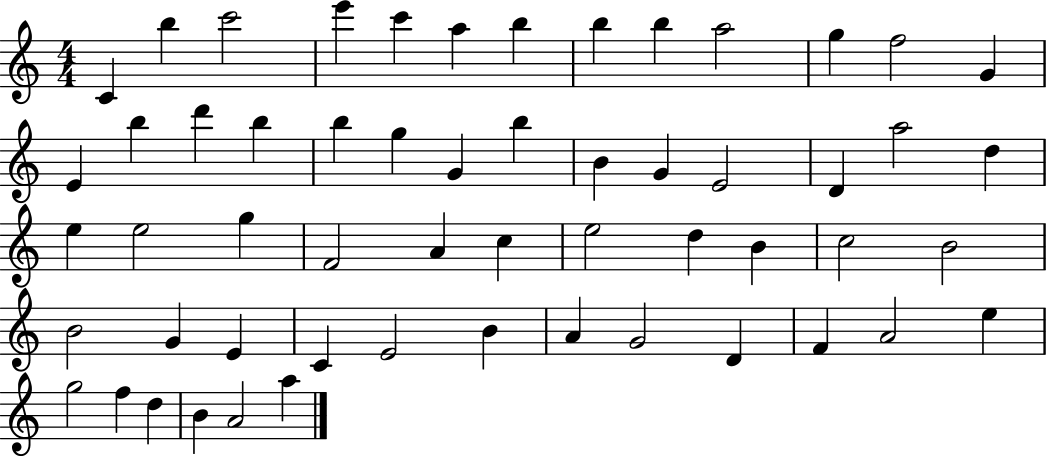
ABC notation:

X:1
T:
M:4/4
L:1/8
K:C
C2 b2 c'4 | e'2 c'2 a2 b2 | b2 b2 a4 | g2 f4 G2 |
E2 b2 d'2 b2 | b2 g2 G2 b2 | B2 G2 E4 | D2 a4 d2 |
e2 e4 g2 | F4 A2 c2 | e4 d2 B2 | c4 B4 |
B4 G2 E2 | C2 E4 B2 | A2 G4 D2 | F2 A4 e2 |
g4 f2 d2 | B2 A4 a2 |]